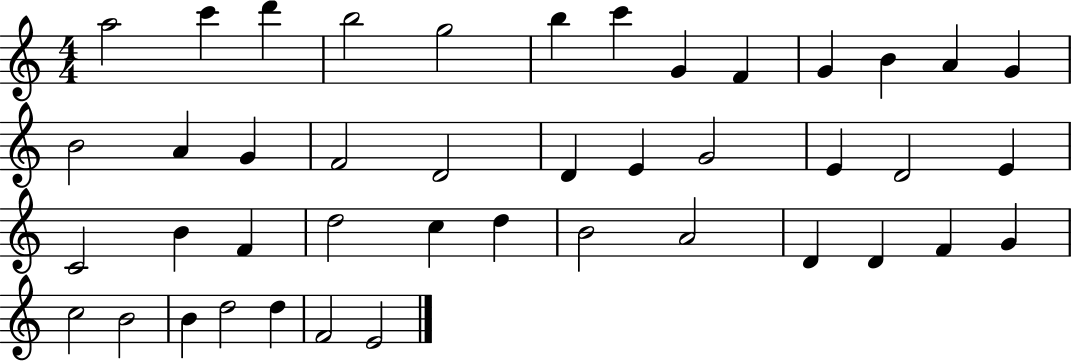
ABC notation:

X:1
T:
M:4/4
L:1/8
K:C
a4 c'2 d'2 | b4 g4 | b2 c'2 G2 F2 | G2 B2 A2 G2 |
B4 A2 G2 | F4 D4 | D2 E2 G4 | E2 D4 E2 |
C4 B2 F2 | d4 c2 d2 | B4 A4 | D2 D2 F2 G2 |
c4 B4 | B2 d4 d2 | F4 E4 |]